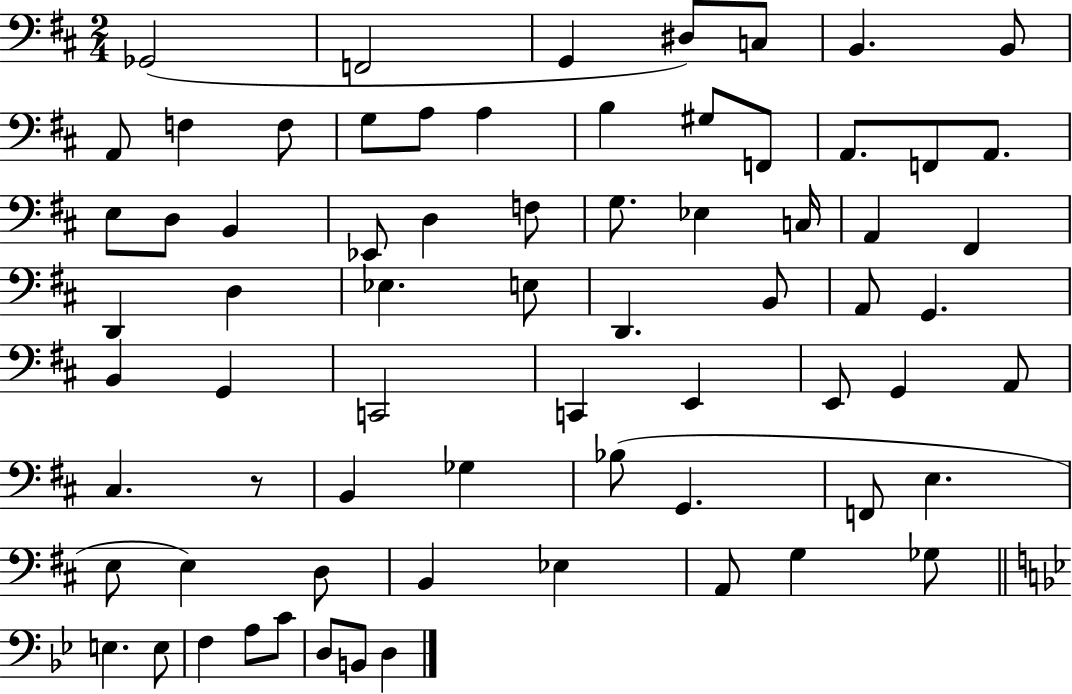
Gb2/h F2/h G2/q D#3/e C3/e B2/q. B2/e A2/e F3/q F3/e G3/e A3/e A3/q B3/q G#3/e F2/e A2/e. F2/e A2/e. E3/e D3/e B2/q Eb2/e D3/q F3/e G3/e. Eb3/q C3/s A2/q F#2/q D2/q D3/q Eb3/q. E3/e D2/q. B2/e A2/e G2/q. B2/q G2/q C2/h C2/q E2/q E2/e G2/q A2/e C#3/q. R/e B2/q Gb3/q Bb3/e G2/q. F2/e E3/q. E3/e E3/q D3/e B2/q Eb3/q A2/e G3/q Gb3/e E3/q. E3/e F3/q A3/e C4/e D3/e B2/e D3/q